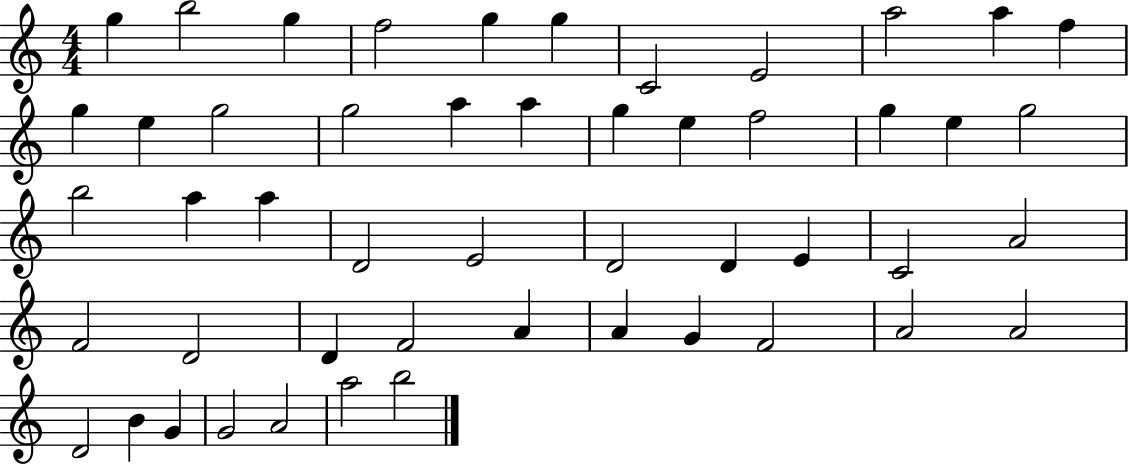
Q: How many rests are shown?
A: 0